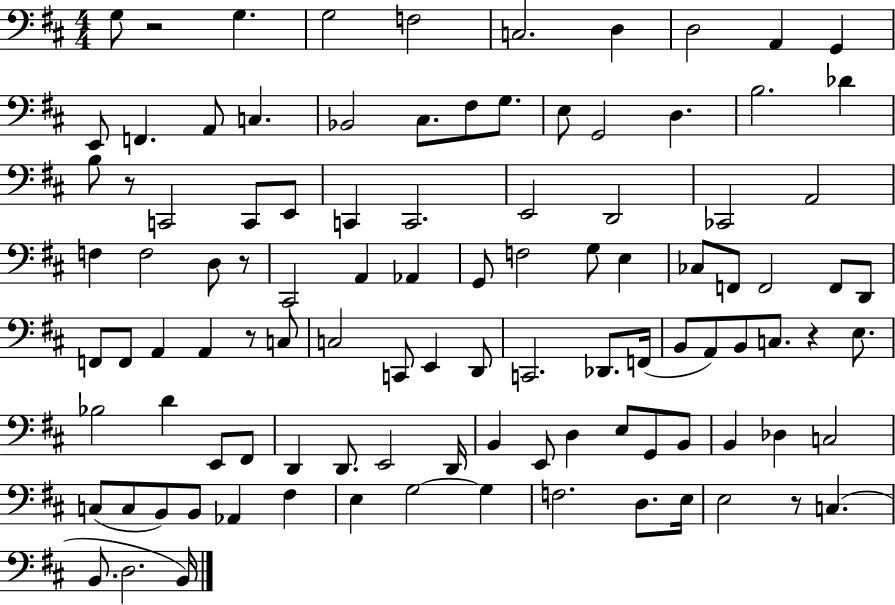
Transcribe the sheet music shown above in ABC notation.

X:1
T:
M:4/4
L:1/8
K:D clef=bass
G, z4 G,3 | G,4 =F,4 | =C,6 D,2 | D,4 A,,2 G,,2 |
E,, =F,,3 A,, =C,3 | _B,,4 C,3/2 F, G,3/2 | E, G,,4 D,3 | B,6 _D2 |
B, z =C,,4 =C,, E,, | =C,,2 =C,,6 | E,,4 D,,4 | _C,,4 A,,4 |
=F,2 =F,4 D, z | C,,4 A,,2 _A,,2 | G,, =F,4 G, E,2 | _C, =F,, =F,,4 =F,, D,, |
=F,, =F,, A,,2 A,,2 z =C, | =C,4 =C,, E,,2 D,, | =C,,6 _D,,3/2 (=F,,/2 | B,, A,,) B,, =C,3/2 z2 E,3/2 |
_B,4 D2 E,, F,, | D,,2 D,,3/2 E,,4 D,,/2 | B,,2 E,, D,2 E, G,, B,, | B,,2 _D,2 =C,4 |
(=C, =C, B,,) B,, _A,,2 F,2 | E,2 G,4- G,2 | =F,6 D,3/2 E,/2 | E,4 z (=C,3 |
B,,3/2 D,6 B,,/2) |]